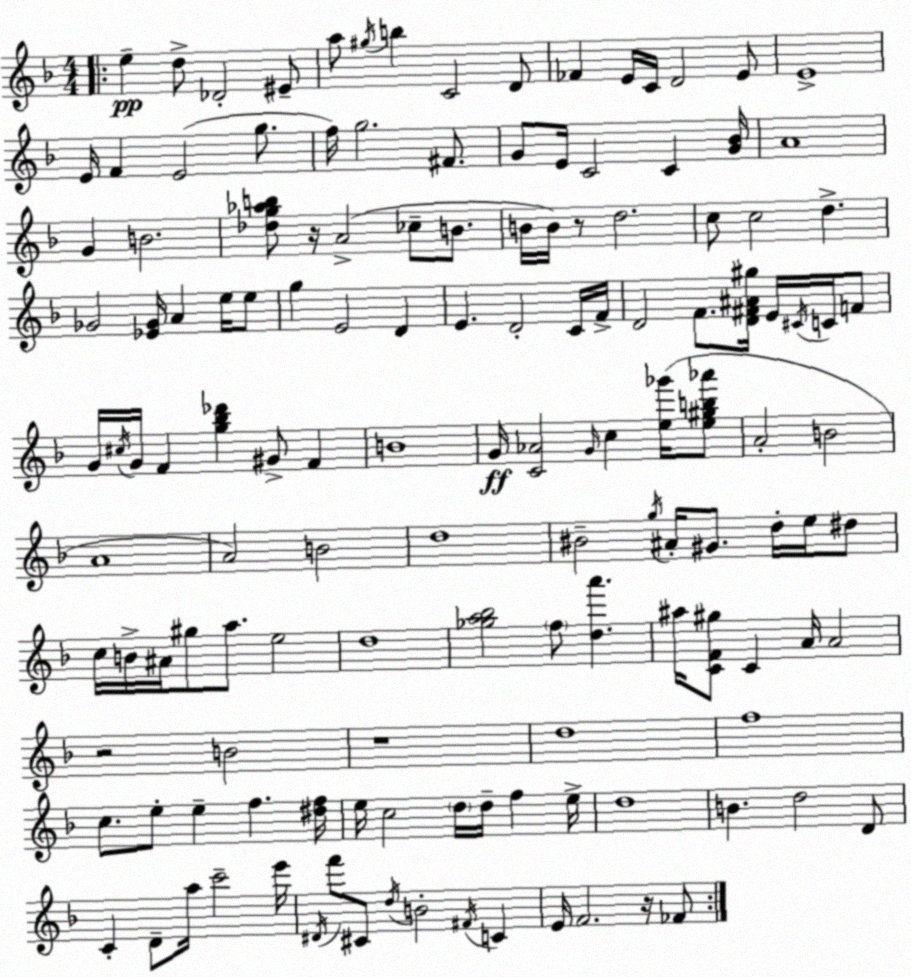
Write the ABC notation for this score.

X:1
T:
M:4/4
L:1/8
K:F
|: !pp!!tenuto!e2 !accent!d ._D4 !tenuto!^E | a {/^g/2} =b2 C4 D | _F2 E/2 C/2 D4 E | !accent!E8 |
E/2 F2 (E4 g3/2 | f/2) g6 ^F3/2 | G E/2 C4 C2 [GB]/2 | A8 |
G2 =B6 | [_dg_a=b] z/2 (!accent!=A4 !tenuto!_c =B3/2 | =B/2 =B/2) z d6 | c c4 !accent!d3 |
_G4 [_E_G]/2 A2 =e/2 =e | g2 E4 D2 | E3 .D4 C/2 !accent!F/2 | D4 F3/2 [D^F^A^g]/2 E/2 {/^C/2} =C/2 =F |
G/2 {/^c/2} G/2 F2 [gb_d']2 !accent!^G F2 | =B8 | !ff!G/2 [C_A]4 {G/2} c2 ([e_g']/2 [e^g=b_a'] | .A4 =B4 |
A8 | A4) =B4 | d8 | !tenuto!^B4 {/g/2} .^A/2 ^G3/2 .d/2 e/2 ^d |
c/2 !accent!=B/2 ^A/2 ^g =a3/2 e4 | d8 | [_gab]4 f [da']3 | ^a/2 [CF^g] C2 =A/2 =A4 |
z4 =B4 | z8 | d8 | f8 |
c3/2 .e !tenuto!e2 f3 [^df]/2 | e/2 c4 d/2 !tenuto!d/2 f2 !accent!e/2 | d8 | =B3 d4 D |
.C2 !tenuto!D a/2 !tenuto!c'4 e'/2 | {/^D/2} f' ^C {/=d/2} .=B4 {/^F/2} =C2 | E/2 F6 z/2 _F :|